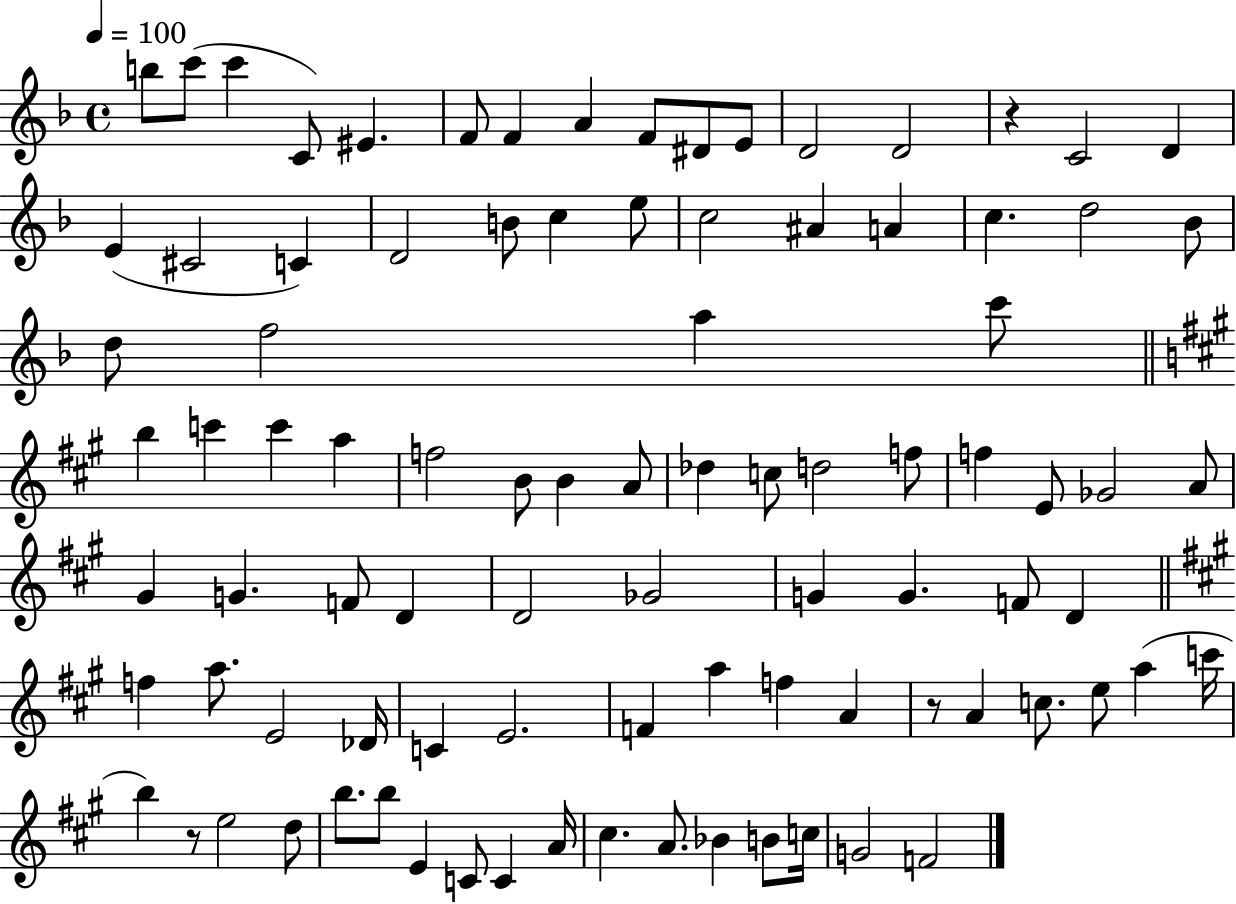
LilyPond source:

{
  \clef treble
  \time 4/4
  \defaultTimeSignature
  \key f \major
  \tempo 4 = 100
  b''8 c'''8( c'''4 c'8) eis'4. | f'8 f'4 a'4 f'8 dis'8 e'8 | d'2 d'2 | r4 c'2 d'4 | \break e'4( cis'2 c'4) | d'2 b'8 c''4 e''8 | c''2 ais'4 a'4 | c''4. d''2 bes'8 | \break d''8 f''2 a''4 c'''8 | \bar "||" \break \key a \major b''4 c'''4 c'''4 a''4 | f''2 b'8 b'4 a'8 | des''4 c''8 d''2 f''8 | f''4 e'8 ges'2 a'8 | \break gis'4 g'4. f'8 d'4 | d'2 ges'2 | g'4 g'4. f'8 d'4 | \bar "||" \break \key a \major f''4 a''8. e'2 des'16 | c'4 e'2. | f'4 a''4 f''4 a'4 | r8 a'4 c''8. e''8 a''4( c'''16 | \break b''4) r8 e''2 d''8 | b''8. b''8 e'4 c'8 c'4 a'16 | cis''4. a'8. bes'4 b'8 c''16 | g'2 f'2 | \break \bar "|."
}